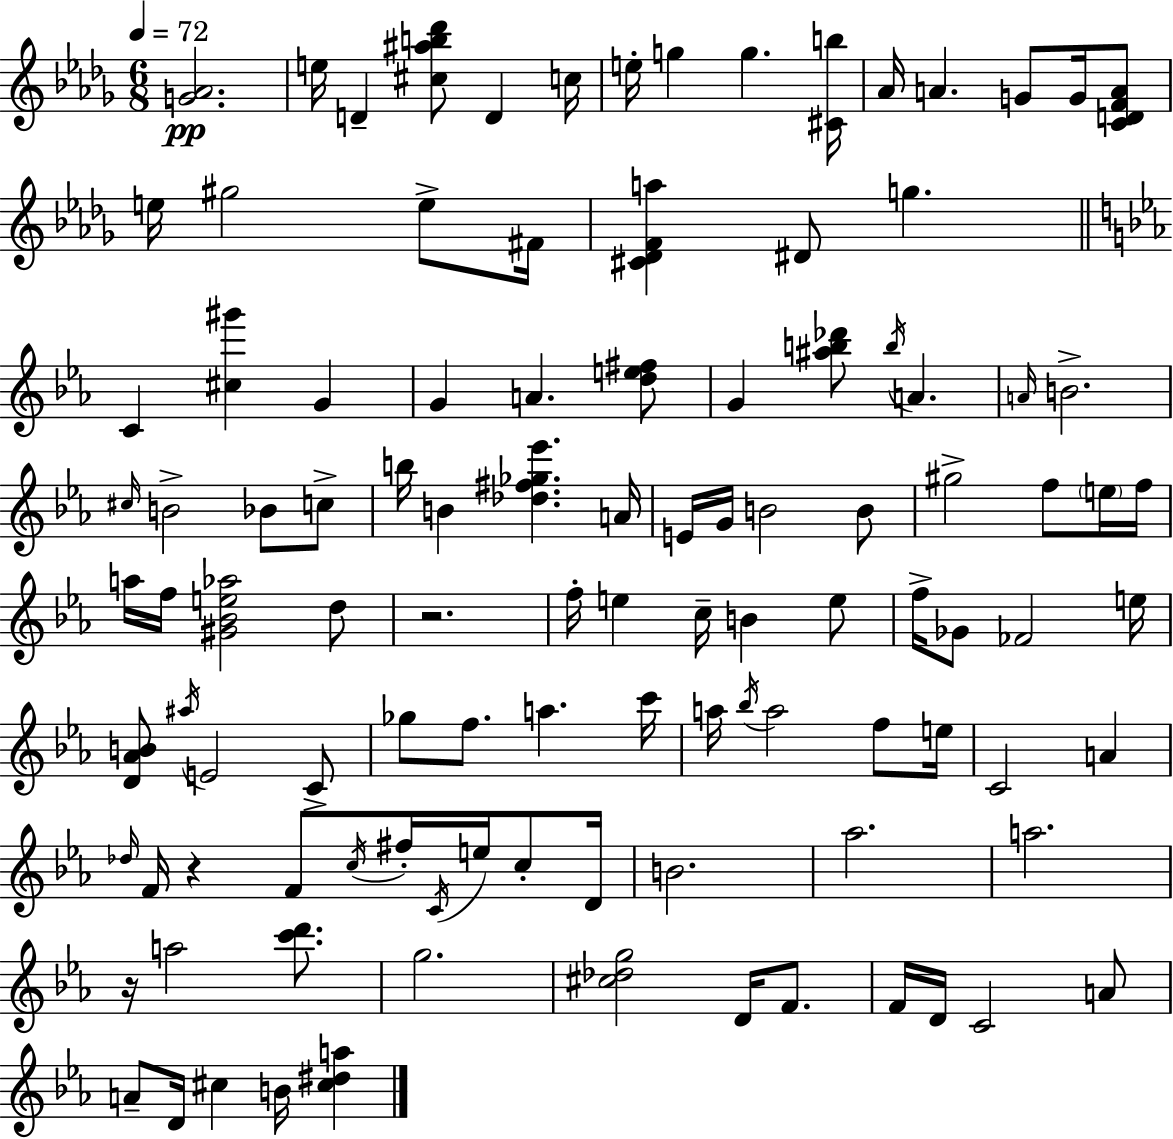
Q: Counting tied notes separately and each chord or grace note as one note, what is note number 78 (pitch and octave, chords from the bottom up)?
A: A4